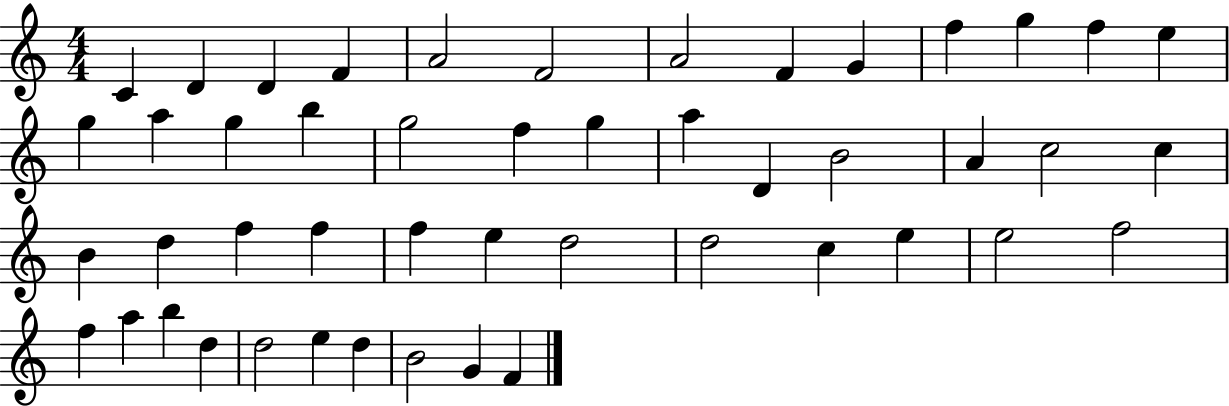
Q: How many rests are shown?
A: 0